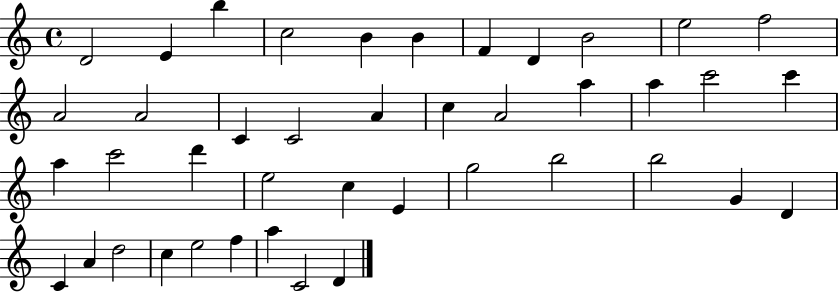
D4/h E4/q B5/q C5/h B4/q B4/q F4/q D4/q B4/h E5/h F5/h A4/h A4/h C4/q C4/h A4/q C5/q A4/h A5/q A5/q C6/h C6/q A5/q C6/h D6/q E5/h C5/q E4/q G5/h B5/h B5/h G4/q D4/q C4/q A4/q D5/h C5/q E5/h F5/q A5/q C4/h D4/q